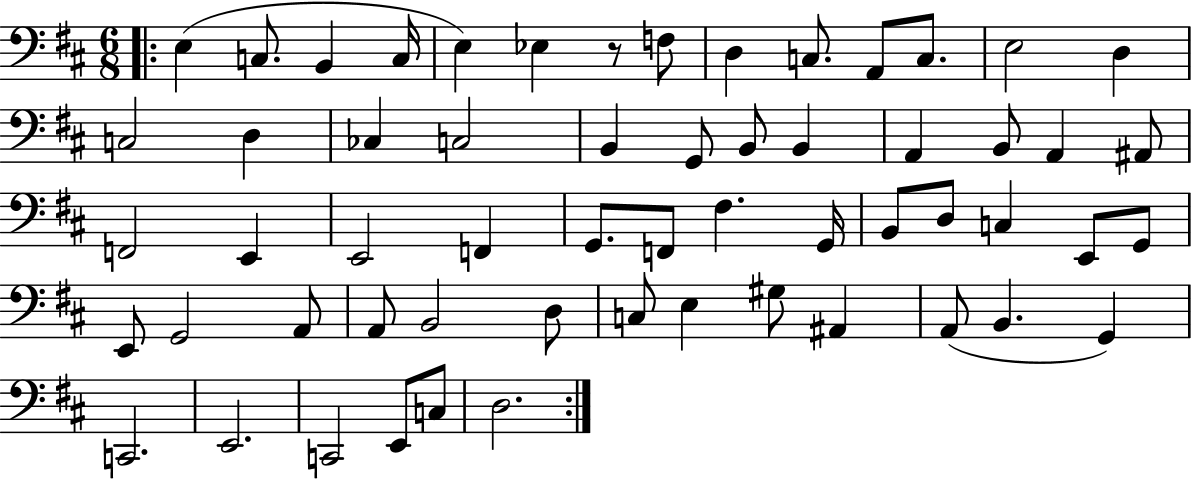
E3/q C3/e. B2/q C3/s E3/q Eb3/q R/e F3/e D3/q C3/e. A2/e C3/e. E3/h D3/q C3/h D3/q Cb3/q C3/h B2/q G2/e B2/e B2/q A2/q B2/e A2/q A#2/e F2/h E2/q E2/h F2/q G2/e. F2/e F#3/q. G2/s B2/e D3/e C3/q E2/e G2/e E2/e G2/h A2/e A2/e B2/h D3/e C3/e E3/q G#3/e A#2/q A2/e B2/q. G2/q C2/h. E2/h. C2/h E2/e C3/e D3/h.